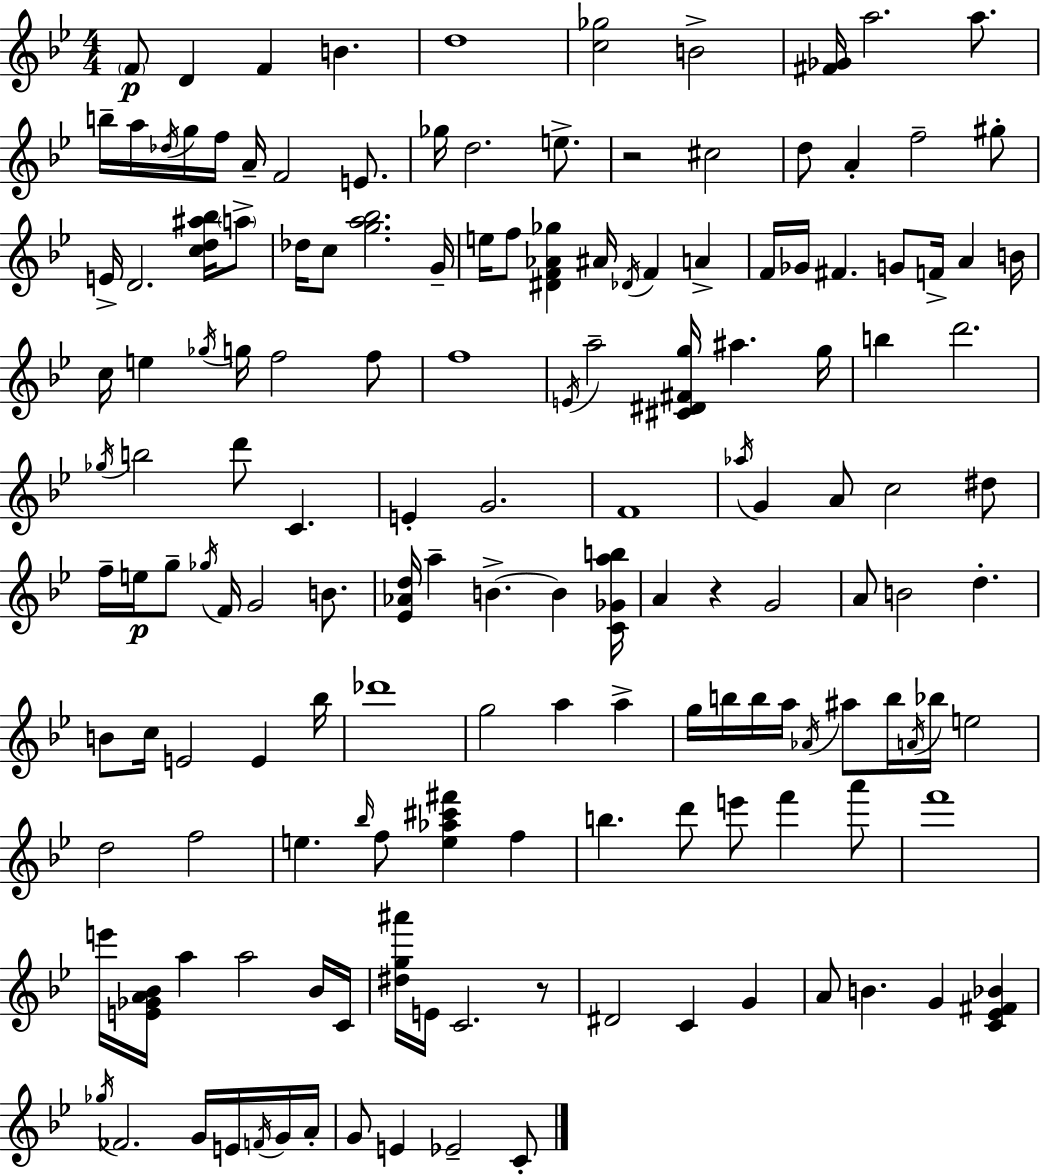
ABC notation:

X:1
T:
M:4/4
L:1/8
K:Bb
!p!F D2 F2 =B3 | d8 | [c_g]4 !accent!=B4 | [^F_G]/2 a6 a3/2 |
!tenuto!=b/2 a/2 {/_d/2} g/2 f/2 !tenuto!A/2 F4 =E3/2 | _g/2 d6 !accent!=e3/2 | z4 ^c4 | d .A2 !tenuto!f4 .^g |
!accent!=E/2 D6 [cd^ab]/2 !accent!=a | _d/2 c [gab]6 !tenuto!G/2 | =e/2 f [^DF_A_g]2 ^A/2 {/_D/2} F2 !accent!=A2 | F/2 _G/2 ^F3 =G !accent!=F/2 A2 =B/2 |
c/2 =e2 {/_g/2} =g/2 f4 f | f8 | {/=E/2} !tenuto!a4 [^C^D^Fg]/2 ^a3 g/2 | =b2 d'6 |
{/_g/2} =b4 d' C3 | .=E2 G6 | F8 | {/_a/2} G2 =A c4 ^d |
!tenuto!f/2 !p!=e/2 !tenuto!g {/_g/2} F/2 =G4 =B3/2 | [E_Ad]/2 !tenuto!=a2 !accent!=B3- =B2 [C_G=a=b]/2 | A2 z2 G4 | A =B4 .d3 |
=B c/2 =E4 =E2 _b/2 | _d'8 | g4 a2 !accent!a2 | g/2 =b/2 =b/2 a/2 {/_A/2} ^a =b/2 {/=A/2} _b/2 =e4 |
d4 f4 | =e3 {b/2} f [=e_a^c'^f']2 =f2 | =b3 d' =e' f'2 a' | f'8 |
=e'/2 [=E_GAB]/2 a2 a4 B/2 C/2 | [^dg^a']/2 =E/2 C6 z | ^D4 C2 G2 | A =B3 G2 [CE^F_B]2 |
{/_g/2} _F6 =G/2 =E/2 {/=F/2} =G/2 .A/2 | G =E2 !tenuto!_E4 .C |]